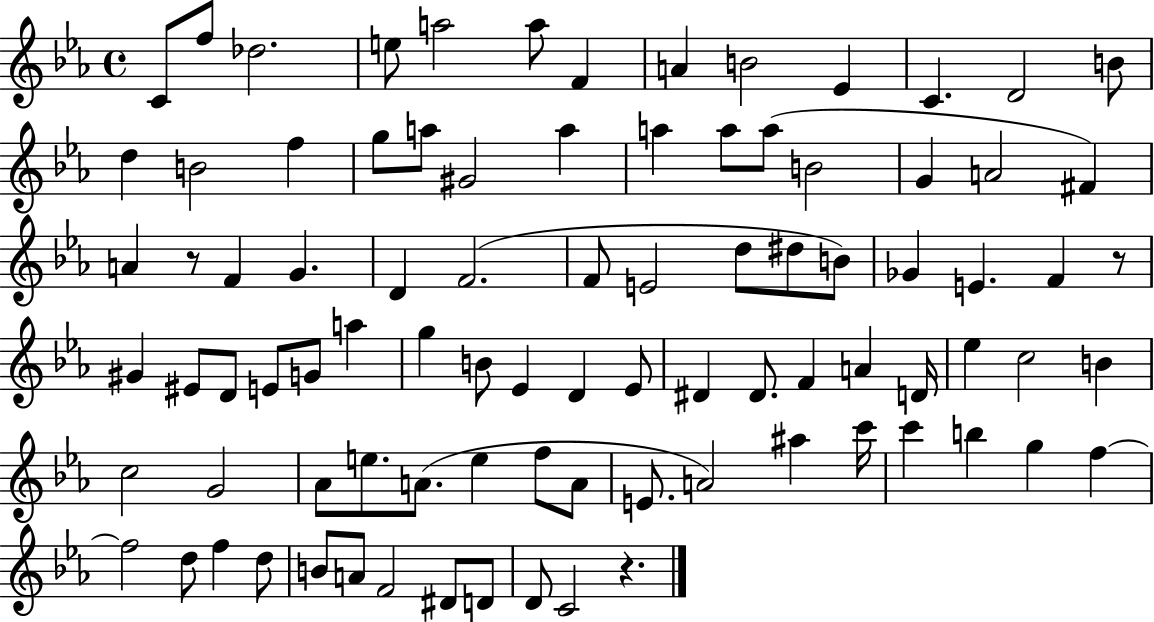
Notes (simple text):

C4/e F5/e Db5/h. E5/e A5/h A5/e F4/q A4/q B4/h Eb4/q C4/q. D4/h B4/e D5/q B4/h F5/q G5/e A5/e G#4/h A5/q A5/q A5/e A5/e B4/h G4/q A4/h F#4/q A4/q R/e F4/q G4/q. D4/q F4/h. F4/e E4/h D5/e D#5/e B4/e Gb4/q E4/q. F4/q R/e G#4/q E#4/e D4/e E4/e G4/e A5/q G5/q B4/e Eb4/q D4/q Eb4/e D#4/q D#4/e. F4/q A4/q D4/s Eb5/q C5/h B4/q C5/h G4/h Ab4/e E5/e. A4/e. E5/q F5/e A4/e E4/e. A4/h A#5/q C6/s C6/q B5/q G5/q F5/q F5/h D5/e F5/q D5/e B4/e A4/e F4/h D#4/e D4/e D4/e C4/h R/q.